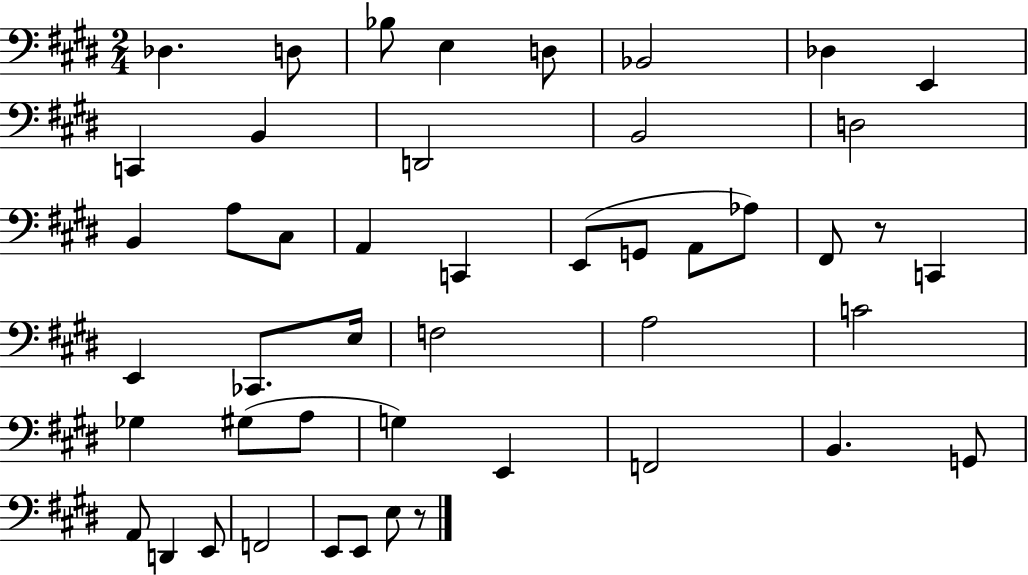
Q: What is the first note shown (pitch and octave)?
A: Db3